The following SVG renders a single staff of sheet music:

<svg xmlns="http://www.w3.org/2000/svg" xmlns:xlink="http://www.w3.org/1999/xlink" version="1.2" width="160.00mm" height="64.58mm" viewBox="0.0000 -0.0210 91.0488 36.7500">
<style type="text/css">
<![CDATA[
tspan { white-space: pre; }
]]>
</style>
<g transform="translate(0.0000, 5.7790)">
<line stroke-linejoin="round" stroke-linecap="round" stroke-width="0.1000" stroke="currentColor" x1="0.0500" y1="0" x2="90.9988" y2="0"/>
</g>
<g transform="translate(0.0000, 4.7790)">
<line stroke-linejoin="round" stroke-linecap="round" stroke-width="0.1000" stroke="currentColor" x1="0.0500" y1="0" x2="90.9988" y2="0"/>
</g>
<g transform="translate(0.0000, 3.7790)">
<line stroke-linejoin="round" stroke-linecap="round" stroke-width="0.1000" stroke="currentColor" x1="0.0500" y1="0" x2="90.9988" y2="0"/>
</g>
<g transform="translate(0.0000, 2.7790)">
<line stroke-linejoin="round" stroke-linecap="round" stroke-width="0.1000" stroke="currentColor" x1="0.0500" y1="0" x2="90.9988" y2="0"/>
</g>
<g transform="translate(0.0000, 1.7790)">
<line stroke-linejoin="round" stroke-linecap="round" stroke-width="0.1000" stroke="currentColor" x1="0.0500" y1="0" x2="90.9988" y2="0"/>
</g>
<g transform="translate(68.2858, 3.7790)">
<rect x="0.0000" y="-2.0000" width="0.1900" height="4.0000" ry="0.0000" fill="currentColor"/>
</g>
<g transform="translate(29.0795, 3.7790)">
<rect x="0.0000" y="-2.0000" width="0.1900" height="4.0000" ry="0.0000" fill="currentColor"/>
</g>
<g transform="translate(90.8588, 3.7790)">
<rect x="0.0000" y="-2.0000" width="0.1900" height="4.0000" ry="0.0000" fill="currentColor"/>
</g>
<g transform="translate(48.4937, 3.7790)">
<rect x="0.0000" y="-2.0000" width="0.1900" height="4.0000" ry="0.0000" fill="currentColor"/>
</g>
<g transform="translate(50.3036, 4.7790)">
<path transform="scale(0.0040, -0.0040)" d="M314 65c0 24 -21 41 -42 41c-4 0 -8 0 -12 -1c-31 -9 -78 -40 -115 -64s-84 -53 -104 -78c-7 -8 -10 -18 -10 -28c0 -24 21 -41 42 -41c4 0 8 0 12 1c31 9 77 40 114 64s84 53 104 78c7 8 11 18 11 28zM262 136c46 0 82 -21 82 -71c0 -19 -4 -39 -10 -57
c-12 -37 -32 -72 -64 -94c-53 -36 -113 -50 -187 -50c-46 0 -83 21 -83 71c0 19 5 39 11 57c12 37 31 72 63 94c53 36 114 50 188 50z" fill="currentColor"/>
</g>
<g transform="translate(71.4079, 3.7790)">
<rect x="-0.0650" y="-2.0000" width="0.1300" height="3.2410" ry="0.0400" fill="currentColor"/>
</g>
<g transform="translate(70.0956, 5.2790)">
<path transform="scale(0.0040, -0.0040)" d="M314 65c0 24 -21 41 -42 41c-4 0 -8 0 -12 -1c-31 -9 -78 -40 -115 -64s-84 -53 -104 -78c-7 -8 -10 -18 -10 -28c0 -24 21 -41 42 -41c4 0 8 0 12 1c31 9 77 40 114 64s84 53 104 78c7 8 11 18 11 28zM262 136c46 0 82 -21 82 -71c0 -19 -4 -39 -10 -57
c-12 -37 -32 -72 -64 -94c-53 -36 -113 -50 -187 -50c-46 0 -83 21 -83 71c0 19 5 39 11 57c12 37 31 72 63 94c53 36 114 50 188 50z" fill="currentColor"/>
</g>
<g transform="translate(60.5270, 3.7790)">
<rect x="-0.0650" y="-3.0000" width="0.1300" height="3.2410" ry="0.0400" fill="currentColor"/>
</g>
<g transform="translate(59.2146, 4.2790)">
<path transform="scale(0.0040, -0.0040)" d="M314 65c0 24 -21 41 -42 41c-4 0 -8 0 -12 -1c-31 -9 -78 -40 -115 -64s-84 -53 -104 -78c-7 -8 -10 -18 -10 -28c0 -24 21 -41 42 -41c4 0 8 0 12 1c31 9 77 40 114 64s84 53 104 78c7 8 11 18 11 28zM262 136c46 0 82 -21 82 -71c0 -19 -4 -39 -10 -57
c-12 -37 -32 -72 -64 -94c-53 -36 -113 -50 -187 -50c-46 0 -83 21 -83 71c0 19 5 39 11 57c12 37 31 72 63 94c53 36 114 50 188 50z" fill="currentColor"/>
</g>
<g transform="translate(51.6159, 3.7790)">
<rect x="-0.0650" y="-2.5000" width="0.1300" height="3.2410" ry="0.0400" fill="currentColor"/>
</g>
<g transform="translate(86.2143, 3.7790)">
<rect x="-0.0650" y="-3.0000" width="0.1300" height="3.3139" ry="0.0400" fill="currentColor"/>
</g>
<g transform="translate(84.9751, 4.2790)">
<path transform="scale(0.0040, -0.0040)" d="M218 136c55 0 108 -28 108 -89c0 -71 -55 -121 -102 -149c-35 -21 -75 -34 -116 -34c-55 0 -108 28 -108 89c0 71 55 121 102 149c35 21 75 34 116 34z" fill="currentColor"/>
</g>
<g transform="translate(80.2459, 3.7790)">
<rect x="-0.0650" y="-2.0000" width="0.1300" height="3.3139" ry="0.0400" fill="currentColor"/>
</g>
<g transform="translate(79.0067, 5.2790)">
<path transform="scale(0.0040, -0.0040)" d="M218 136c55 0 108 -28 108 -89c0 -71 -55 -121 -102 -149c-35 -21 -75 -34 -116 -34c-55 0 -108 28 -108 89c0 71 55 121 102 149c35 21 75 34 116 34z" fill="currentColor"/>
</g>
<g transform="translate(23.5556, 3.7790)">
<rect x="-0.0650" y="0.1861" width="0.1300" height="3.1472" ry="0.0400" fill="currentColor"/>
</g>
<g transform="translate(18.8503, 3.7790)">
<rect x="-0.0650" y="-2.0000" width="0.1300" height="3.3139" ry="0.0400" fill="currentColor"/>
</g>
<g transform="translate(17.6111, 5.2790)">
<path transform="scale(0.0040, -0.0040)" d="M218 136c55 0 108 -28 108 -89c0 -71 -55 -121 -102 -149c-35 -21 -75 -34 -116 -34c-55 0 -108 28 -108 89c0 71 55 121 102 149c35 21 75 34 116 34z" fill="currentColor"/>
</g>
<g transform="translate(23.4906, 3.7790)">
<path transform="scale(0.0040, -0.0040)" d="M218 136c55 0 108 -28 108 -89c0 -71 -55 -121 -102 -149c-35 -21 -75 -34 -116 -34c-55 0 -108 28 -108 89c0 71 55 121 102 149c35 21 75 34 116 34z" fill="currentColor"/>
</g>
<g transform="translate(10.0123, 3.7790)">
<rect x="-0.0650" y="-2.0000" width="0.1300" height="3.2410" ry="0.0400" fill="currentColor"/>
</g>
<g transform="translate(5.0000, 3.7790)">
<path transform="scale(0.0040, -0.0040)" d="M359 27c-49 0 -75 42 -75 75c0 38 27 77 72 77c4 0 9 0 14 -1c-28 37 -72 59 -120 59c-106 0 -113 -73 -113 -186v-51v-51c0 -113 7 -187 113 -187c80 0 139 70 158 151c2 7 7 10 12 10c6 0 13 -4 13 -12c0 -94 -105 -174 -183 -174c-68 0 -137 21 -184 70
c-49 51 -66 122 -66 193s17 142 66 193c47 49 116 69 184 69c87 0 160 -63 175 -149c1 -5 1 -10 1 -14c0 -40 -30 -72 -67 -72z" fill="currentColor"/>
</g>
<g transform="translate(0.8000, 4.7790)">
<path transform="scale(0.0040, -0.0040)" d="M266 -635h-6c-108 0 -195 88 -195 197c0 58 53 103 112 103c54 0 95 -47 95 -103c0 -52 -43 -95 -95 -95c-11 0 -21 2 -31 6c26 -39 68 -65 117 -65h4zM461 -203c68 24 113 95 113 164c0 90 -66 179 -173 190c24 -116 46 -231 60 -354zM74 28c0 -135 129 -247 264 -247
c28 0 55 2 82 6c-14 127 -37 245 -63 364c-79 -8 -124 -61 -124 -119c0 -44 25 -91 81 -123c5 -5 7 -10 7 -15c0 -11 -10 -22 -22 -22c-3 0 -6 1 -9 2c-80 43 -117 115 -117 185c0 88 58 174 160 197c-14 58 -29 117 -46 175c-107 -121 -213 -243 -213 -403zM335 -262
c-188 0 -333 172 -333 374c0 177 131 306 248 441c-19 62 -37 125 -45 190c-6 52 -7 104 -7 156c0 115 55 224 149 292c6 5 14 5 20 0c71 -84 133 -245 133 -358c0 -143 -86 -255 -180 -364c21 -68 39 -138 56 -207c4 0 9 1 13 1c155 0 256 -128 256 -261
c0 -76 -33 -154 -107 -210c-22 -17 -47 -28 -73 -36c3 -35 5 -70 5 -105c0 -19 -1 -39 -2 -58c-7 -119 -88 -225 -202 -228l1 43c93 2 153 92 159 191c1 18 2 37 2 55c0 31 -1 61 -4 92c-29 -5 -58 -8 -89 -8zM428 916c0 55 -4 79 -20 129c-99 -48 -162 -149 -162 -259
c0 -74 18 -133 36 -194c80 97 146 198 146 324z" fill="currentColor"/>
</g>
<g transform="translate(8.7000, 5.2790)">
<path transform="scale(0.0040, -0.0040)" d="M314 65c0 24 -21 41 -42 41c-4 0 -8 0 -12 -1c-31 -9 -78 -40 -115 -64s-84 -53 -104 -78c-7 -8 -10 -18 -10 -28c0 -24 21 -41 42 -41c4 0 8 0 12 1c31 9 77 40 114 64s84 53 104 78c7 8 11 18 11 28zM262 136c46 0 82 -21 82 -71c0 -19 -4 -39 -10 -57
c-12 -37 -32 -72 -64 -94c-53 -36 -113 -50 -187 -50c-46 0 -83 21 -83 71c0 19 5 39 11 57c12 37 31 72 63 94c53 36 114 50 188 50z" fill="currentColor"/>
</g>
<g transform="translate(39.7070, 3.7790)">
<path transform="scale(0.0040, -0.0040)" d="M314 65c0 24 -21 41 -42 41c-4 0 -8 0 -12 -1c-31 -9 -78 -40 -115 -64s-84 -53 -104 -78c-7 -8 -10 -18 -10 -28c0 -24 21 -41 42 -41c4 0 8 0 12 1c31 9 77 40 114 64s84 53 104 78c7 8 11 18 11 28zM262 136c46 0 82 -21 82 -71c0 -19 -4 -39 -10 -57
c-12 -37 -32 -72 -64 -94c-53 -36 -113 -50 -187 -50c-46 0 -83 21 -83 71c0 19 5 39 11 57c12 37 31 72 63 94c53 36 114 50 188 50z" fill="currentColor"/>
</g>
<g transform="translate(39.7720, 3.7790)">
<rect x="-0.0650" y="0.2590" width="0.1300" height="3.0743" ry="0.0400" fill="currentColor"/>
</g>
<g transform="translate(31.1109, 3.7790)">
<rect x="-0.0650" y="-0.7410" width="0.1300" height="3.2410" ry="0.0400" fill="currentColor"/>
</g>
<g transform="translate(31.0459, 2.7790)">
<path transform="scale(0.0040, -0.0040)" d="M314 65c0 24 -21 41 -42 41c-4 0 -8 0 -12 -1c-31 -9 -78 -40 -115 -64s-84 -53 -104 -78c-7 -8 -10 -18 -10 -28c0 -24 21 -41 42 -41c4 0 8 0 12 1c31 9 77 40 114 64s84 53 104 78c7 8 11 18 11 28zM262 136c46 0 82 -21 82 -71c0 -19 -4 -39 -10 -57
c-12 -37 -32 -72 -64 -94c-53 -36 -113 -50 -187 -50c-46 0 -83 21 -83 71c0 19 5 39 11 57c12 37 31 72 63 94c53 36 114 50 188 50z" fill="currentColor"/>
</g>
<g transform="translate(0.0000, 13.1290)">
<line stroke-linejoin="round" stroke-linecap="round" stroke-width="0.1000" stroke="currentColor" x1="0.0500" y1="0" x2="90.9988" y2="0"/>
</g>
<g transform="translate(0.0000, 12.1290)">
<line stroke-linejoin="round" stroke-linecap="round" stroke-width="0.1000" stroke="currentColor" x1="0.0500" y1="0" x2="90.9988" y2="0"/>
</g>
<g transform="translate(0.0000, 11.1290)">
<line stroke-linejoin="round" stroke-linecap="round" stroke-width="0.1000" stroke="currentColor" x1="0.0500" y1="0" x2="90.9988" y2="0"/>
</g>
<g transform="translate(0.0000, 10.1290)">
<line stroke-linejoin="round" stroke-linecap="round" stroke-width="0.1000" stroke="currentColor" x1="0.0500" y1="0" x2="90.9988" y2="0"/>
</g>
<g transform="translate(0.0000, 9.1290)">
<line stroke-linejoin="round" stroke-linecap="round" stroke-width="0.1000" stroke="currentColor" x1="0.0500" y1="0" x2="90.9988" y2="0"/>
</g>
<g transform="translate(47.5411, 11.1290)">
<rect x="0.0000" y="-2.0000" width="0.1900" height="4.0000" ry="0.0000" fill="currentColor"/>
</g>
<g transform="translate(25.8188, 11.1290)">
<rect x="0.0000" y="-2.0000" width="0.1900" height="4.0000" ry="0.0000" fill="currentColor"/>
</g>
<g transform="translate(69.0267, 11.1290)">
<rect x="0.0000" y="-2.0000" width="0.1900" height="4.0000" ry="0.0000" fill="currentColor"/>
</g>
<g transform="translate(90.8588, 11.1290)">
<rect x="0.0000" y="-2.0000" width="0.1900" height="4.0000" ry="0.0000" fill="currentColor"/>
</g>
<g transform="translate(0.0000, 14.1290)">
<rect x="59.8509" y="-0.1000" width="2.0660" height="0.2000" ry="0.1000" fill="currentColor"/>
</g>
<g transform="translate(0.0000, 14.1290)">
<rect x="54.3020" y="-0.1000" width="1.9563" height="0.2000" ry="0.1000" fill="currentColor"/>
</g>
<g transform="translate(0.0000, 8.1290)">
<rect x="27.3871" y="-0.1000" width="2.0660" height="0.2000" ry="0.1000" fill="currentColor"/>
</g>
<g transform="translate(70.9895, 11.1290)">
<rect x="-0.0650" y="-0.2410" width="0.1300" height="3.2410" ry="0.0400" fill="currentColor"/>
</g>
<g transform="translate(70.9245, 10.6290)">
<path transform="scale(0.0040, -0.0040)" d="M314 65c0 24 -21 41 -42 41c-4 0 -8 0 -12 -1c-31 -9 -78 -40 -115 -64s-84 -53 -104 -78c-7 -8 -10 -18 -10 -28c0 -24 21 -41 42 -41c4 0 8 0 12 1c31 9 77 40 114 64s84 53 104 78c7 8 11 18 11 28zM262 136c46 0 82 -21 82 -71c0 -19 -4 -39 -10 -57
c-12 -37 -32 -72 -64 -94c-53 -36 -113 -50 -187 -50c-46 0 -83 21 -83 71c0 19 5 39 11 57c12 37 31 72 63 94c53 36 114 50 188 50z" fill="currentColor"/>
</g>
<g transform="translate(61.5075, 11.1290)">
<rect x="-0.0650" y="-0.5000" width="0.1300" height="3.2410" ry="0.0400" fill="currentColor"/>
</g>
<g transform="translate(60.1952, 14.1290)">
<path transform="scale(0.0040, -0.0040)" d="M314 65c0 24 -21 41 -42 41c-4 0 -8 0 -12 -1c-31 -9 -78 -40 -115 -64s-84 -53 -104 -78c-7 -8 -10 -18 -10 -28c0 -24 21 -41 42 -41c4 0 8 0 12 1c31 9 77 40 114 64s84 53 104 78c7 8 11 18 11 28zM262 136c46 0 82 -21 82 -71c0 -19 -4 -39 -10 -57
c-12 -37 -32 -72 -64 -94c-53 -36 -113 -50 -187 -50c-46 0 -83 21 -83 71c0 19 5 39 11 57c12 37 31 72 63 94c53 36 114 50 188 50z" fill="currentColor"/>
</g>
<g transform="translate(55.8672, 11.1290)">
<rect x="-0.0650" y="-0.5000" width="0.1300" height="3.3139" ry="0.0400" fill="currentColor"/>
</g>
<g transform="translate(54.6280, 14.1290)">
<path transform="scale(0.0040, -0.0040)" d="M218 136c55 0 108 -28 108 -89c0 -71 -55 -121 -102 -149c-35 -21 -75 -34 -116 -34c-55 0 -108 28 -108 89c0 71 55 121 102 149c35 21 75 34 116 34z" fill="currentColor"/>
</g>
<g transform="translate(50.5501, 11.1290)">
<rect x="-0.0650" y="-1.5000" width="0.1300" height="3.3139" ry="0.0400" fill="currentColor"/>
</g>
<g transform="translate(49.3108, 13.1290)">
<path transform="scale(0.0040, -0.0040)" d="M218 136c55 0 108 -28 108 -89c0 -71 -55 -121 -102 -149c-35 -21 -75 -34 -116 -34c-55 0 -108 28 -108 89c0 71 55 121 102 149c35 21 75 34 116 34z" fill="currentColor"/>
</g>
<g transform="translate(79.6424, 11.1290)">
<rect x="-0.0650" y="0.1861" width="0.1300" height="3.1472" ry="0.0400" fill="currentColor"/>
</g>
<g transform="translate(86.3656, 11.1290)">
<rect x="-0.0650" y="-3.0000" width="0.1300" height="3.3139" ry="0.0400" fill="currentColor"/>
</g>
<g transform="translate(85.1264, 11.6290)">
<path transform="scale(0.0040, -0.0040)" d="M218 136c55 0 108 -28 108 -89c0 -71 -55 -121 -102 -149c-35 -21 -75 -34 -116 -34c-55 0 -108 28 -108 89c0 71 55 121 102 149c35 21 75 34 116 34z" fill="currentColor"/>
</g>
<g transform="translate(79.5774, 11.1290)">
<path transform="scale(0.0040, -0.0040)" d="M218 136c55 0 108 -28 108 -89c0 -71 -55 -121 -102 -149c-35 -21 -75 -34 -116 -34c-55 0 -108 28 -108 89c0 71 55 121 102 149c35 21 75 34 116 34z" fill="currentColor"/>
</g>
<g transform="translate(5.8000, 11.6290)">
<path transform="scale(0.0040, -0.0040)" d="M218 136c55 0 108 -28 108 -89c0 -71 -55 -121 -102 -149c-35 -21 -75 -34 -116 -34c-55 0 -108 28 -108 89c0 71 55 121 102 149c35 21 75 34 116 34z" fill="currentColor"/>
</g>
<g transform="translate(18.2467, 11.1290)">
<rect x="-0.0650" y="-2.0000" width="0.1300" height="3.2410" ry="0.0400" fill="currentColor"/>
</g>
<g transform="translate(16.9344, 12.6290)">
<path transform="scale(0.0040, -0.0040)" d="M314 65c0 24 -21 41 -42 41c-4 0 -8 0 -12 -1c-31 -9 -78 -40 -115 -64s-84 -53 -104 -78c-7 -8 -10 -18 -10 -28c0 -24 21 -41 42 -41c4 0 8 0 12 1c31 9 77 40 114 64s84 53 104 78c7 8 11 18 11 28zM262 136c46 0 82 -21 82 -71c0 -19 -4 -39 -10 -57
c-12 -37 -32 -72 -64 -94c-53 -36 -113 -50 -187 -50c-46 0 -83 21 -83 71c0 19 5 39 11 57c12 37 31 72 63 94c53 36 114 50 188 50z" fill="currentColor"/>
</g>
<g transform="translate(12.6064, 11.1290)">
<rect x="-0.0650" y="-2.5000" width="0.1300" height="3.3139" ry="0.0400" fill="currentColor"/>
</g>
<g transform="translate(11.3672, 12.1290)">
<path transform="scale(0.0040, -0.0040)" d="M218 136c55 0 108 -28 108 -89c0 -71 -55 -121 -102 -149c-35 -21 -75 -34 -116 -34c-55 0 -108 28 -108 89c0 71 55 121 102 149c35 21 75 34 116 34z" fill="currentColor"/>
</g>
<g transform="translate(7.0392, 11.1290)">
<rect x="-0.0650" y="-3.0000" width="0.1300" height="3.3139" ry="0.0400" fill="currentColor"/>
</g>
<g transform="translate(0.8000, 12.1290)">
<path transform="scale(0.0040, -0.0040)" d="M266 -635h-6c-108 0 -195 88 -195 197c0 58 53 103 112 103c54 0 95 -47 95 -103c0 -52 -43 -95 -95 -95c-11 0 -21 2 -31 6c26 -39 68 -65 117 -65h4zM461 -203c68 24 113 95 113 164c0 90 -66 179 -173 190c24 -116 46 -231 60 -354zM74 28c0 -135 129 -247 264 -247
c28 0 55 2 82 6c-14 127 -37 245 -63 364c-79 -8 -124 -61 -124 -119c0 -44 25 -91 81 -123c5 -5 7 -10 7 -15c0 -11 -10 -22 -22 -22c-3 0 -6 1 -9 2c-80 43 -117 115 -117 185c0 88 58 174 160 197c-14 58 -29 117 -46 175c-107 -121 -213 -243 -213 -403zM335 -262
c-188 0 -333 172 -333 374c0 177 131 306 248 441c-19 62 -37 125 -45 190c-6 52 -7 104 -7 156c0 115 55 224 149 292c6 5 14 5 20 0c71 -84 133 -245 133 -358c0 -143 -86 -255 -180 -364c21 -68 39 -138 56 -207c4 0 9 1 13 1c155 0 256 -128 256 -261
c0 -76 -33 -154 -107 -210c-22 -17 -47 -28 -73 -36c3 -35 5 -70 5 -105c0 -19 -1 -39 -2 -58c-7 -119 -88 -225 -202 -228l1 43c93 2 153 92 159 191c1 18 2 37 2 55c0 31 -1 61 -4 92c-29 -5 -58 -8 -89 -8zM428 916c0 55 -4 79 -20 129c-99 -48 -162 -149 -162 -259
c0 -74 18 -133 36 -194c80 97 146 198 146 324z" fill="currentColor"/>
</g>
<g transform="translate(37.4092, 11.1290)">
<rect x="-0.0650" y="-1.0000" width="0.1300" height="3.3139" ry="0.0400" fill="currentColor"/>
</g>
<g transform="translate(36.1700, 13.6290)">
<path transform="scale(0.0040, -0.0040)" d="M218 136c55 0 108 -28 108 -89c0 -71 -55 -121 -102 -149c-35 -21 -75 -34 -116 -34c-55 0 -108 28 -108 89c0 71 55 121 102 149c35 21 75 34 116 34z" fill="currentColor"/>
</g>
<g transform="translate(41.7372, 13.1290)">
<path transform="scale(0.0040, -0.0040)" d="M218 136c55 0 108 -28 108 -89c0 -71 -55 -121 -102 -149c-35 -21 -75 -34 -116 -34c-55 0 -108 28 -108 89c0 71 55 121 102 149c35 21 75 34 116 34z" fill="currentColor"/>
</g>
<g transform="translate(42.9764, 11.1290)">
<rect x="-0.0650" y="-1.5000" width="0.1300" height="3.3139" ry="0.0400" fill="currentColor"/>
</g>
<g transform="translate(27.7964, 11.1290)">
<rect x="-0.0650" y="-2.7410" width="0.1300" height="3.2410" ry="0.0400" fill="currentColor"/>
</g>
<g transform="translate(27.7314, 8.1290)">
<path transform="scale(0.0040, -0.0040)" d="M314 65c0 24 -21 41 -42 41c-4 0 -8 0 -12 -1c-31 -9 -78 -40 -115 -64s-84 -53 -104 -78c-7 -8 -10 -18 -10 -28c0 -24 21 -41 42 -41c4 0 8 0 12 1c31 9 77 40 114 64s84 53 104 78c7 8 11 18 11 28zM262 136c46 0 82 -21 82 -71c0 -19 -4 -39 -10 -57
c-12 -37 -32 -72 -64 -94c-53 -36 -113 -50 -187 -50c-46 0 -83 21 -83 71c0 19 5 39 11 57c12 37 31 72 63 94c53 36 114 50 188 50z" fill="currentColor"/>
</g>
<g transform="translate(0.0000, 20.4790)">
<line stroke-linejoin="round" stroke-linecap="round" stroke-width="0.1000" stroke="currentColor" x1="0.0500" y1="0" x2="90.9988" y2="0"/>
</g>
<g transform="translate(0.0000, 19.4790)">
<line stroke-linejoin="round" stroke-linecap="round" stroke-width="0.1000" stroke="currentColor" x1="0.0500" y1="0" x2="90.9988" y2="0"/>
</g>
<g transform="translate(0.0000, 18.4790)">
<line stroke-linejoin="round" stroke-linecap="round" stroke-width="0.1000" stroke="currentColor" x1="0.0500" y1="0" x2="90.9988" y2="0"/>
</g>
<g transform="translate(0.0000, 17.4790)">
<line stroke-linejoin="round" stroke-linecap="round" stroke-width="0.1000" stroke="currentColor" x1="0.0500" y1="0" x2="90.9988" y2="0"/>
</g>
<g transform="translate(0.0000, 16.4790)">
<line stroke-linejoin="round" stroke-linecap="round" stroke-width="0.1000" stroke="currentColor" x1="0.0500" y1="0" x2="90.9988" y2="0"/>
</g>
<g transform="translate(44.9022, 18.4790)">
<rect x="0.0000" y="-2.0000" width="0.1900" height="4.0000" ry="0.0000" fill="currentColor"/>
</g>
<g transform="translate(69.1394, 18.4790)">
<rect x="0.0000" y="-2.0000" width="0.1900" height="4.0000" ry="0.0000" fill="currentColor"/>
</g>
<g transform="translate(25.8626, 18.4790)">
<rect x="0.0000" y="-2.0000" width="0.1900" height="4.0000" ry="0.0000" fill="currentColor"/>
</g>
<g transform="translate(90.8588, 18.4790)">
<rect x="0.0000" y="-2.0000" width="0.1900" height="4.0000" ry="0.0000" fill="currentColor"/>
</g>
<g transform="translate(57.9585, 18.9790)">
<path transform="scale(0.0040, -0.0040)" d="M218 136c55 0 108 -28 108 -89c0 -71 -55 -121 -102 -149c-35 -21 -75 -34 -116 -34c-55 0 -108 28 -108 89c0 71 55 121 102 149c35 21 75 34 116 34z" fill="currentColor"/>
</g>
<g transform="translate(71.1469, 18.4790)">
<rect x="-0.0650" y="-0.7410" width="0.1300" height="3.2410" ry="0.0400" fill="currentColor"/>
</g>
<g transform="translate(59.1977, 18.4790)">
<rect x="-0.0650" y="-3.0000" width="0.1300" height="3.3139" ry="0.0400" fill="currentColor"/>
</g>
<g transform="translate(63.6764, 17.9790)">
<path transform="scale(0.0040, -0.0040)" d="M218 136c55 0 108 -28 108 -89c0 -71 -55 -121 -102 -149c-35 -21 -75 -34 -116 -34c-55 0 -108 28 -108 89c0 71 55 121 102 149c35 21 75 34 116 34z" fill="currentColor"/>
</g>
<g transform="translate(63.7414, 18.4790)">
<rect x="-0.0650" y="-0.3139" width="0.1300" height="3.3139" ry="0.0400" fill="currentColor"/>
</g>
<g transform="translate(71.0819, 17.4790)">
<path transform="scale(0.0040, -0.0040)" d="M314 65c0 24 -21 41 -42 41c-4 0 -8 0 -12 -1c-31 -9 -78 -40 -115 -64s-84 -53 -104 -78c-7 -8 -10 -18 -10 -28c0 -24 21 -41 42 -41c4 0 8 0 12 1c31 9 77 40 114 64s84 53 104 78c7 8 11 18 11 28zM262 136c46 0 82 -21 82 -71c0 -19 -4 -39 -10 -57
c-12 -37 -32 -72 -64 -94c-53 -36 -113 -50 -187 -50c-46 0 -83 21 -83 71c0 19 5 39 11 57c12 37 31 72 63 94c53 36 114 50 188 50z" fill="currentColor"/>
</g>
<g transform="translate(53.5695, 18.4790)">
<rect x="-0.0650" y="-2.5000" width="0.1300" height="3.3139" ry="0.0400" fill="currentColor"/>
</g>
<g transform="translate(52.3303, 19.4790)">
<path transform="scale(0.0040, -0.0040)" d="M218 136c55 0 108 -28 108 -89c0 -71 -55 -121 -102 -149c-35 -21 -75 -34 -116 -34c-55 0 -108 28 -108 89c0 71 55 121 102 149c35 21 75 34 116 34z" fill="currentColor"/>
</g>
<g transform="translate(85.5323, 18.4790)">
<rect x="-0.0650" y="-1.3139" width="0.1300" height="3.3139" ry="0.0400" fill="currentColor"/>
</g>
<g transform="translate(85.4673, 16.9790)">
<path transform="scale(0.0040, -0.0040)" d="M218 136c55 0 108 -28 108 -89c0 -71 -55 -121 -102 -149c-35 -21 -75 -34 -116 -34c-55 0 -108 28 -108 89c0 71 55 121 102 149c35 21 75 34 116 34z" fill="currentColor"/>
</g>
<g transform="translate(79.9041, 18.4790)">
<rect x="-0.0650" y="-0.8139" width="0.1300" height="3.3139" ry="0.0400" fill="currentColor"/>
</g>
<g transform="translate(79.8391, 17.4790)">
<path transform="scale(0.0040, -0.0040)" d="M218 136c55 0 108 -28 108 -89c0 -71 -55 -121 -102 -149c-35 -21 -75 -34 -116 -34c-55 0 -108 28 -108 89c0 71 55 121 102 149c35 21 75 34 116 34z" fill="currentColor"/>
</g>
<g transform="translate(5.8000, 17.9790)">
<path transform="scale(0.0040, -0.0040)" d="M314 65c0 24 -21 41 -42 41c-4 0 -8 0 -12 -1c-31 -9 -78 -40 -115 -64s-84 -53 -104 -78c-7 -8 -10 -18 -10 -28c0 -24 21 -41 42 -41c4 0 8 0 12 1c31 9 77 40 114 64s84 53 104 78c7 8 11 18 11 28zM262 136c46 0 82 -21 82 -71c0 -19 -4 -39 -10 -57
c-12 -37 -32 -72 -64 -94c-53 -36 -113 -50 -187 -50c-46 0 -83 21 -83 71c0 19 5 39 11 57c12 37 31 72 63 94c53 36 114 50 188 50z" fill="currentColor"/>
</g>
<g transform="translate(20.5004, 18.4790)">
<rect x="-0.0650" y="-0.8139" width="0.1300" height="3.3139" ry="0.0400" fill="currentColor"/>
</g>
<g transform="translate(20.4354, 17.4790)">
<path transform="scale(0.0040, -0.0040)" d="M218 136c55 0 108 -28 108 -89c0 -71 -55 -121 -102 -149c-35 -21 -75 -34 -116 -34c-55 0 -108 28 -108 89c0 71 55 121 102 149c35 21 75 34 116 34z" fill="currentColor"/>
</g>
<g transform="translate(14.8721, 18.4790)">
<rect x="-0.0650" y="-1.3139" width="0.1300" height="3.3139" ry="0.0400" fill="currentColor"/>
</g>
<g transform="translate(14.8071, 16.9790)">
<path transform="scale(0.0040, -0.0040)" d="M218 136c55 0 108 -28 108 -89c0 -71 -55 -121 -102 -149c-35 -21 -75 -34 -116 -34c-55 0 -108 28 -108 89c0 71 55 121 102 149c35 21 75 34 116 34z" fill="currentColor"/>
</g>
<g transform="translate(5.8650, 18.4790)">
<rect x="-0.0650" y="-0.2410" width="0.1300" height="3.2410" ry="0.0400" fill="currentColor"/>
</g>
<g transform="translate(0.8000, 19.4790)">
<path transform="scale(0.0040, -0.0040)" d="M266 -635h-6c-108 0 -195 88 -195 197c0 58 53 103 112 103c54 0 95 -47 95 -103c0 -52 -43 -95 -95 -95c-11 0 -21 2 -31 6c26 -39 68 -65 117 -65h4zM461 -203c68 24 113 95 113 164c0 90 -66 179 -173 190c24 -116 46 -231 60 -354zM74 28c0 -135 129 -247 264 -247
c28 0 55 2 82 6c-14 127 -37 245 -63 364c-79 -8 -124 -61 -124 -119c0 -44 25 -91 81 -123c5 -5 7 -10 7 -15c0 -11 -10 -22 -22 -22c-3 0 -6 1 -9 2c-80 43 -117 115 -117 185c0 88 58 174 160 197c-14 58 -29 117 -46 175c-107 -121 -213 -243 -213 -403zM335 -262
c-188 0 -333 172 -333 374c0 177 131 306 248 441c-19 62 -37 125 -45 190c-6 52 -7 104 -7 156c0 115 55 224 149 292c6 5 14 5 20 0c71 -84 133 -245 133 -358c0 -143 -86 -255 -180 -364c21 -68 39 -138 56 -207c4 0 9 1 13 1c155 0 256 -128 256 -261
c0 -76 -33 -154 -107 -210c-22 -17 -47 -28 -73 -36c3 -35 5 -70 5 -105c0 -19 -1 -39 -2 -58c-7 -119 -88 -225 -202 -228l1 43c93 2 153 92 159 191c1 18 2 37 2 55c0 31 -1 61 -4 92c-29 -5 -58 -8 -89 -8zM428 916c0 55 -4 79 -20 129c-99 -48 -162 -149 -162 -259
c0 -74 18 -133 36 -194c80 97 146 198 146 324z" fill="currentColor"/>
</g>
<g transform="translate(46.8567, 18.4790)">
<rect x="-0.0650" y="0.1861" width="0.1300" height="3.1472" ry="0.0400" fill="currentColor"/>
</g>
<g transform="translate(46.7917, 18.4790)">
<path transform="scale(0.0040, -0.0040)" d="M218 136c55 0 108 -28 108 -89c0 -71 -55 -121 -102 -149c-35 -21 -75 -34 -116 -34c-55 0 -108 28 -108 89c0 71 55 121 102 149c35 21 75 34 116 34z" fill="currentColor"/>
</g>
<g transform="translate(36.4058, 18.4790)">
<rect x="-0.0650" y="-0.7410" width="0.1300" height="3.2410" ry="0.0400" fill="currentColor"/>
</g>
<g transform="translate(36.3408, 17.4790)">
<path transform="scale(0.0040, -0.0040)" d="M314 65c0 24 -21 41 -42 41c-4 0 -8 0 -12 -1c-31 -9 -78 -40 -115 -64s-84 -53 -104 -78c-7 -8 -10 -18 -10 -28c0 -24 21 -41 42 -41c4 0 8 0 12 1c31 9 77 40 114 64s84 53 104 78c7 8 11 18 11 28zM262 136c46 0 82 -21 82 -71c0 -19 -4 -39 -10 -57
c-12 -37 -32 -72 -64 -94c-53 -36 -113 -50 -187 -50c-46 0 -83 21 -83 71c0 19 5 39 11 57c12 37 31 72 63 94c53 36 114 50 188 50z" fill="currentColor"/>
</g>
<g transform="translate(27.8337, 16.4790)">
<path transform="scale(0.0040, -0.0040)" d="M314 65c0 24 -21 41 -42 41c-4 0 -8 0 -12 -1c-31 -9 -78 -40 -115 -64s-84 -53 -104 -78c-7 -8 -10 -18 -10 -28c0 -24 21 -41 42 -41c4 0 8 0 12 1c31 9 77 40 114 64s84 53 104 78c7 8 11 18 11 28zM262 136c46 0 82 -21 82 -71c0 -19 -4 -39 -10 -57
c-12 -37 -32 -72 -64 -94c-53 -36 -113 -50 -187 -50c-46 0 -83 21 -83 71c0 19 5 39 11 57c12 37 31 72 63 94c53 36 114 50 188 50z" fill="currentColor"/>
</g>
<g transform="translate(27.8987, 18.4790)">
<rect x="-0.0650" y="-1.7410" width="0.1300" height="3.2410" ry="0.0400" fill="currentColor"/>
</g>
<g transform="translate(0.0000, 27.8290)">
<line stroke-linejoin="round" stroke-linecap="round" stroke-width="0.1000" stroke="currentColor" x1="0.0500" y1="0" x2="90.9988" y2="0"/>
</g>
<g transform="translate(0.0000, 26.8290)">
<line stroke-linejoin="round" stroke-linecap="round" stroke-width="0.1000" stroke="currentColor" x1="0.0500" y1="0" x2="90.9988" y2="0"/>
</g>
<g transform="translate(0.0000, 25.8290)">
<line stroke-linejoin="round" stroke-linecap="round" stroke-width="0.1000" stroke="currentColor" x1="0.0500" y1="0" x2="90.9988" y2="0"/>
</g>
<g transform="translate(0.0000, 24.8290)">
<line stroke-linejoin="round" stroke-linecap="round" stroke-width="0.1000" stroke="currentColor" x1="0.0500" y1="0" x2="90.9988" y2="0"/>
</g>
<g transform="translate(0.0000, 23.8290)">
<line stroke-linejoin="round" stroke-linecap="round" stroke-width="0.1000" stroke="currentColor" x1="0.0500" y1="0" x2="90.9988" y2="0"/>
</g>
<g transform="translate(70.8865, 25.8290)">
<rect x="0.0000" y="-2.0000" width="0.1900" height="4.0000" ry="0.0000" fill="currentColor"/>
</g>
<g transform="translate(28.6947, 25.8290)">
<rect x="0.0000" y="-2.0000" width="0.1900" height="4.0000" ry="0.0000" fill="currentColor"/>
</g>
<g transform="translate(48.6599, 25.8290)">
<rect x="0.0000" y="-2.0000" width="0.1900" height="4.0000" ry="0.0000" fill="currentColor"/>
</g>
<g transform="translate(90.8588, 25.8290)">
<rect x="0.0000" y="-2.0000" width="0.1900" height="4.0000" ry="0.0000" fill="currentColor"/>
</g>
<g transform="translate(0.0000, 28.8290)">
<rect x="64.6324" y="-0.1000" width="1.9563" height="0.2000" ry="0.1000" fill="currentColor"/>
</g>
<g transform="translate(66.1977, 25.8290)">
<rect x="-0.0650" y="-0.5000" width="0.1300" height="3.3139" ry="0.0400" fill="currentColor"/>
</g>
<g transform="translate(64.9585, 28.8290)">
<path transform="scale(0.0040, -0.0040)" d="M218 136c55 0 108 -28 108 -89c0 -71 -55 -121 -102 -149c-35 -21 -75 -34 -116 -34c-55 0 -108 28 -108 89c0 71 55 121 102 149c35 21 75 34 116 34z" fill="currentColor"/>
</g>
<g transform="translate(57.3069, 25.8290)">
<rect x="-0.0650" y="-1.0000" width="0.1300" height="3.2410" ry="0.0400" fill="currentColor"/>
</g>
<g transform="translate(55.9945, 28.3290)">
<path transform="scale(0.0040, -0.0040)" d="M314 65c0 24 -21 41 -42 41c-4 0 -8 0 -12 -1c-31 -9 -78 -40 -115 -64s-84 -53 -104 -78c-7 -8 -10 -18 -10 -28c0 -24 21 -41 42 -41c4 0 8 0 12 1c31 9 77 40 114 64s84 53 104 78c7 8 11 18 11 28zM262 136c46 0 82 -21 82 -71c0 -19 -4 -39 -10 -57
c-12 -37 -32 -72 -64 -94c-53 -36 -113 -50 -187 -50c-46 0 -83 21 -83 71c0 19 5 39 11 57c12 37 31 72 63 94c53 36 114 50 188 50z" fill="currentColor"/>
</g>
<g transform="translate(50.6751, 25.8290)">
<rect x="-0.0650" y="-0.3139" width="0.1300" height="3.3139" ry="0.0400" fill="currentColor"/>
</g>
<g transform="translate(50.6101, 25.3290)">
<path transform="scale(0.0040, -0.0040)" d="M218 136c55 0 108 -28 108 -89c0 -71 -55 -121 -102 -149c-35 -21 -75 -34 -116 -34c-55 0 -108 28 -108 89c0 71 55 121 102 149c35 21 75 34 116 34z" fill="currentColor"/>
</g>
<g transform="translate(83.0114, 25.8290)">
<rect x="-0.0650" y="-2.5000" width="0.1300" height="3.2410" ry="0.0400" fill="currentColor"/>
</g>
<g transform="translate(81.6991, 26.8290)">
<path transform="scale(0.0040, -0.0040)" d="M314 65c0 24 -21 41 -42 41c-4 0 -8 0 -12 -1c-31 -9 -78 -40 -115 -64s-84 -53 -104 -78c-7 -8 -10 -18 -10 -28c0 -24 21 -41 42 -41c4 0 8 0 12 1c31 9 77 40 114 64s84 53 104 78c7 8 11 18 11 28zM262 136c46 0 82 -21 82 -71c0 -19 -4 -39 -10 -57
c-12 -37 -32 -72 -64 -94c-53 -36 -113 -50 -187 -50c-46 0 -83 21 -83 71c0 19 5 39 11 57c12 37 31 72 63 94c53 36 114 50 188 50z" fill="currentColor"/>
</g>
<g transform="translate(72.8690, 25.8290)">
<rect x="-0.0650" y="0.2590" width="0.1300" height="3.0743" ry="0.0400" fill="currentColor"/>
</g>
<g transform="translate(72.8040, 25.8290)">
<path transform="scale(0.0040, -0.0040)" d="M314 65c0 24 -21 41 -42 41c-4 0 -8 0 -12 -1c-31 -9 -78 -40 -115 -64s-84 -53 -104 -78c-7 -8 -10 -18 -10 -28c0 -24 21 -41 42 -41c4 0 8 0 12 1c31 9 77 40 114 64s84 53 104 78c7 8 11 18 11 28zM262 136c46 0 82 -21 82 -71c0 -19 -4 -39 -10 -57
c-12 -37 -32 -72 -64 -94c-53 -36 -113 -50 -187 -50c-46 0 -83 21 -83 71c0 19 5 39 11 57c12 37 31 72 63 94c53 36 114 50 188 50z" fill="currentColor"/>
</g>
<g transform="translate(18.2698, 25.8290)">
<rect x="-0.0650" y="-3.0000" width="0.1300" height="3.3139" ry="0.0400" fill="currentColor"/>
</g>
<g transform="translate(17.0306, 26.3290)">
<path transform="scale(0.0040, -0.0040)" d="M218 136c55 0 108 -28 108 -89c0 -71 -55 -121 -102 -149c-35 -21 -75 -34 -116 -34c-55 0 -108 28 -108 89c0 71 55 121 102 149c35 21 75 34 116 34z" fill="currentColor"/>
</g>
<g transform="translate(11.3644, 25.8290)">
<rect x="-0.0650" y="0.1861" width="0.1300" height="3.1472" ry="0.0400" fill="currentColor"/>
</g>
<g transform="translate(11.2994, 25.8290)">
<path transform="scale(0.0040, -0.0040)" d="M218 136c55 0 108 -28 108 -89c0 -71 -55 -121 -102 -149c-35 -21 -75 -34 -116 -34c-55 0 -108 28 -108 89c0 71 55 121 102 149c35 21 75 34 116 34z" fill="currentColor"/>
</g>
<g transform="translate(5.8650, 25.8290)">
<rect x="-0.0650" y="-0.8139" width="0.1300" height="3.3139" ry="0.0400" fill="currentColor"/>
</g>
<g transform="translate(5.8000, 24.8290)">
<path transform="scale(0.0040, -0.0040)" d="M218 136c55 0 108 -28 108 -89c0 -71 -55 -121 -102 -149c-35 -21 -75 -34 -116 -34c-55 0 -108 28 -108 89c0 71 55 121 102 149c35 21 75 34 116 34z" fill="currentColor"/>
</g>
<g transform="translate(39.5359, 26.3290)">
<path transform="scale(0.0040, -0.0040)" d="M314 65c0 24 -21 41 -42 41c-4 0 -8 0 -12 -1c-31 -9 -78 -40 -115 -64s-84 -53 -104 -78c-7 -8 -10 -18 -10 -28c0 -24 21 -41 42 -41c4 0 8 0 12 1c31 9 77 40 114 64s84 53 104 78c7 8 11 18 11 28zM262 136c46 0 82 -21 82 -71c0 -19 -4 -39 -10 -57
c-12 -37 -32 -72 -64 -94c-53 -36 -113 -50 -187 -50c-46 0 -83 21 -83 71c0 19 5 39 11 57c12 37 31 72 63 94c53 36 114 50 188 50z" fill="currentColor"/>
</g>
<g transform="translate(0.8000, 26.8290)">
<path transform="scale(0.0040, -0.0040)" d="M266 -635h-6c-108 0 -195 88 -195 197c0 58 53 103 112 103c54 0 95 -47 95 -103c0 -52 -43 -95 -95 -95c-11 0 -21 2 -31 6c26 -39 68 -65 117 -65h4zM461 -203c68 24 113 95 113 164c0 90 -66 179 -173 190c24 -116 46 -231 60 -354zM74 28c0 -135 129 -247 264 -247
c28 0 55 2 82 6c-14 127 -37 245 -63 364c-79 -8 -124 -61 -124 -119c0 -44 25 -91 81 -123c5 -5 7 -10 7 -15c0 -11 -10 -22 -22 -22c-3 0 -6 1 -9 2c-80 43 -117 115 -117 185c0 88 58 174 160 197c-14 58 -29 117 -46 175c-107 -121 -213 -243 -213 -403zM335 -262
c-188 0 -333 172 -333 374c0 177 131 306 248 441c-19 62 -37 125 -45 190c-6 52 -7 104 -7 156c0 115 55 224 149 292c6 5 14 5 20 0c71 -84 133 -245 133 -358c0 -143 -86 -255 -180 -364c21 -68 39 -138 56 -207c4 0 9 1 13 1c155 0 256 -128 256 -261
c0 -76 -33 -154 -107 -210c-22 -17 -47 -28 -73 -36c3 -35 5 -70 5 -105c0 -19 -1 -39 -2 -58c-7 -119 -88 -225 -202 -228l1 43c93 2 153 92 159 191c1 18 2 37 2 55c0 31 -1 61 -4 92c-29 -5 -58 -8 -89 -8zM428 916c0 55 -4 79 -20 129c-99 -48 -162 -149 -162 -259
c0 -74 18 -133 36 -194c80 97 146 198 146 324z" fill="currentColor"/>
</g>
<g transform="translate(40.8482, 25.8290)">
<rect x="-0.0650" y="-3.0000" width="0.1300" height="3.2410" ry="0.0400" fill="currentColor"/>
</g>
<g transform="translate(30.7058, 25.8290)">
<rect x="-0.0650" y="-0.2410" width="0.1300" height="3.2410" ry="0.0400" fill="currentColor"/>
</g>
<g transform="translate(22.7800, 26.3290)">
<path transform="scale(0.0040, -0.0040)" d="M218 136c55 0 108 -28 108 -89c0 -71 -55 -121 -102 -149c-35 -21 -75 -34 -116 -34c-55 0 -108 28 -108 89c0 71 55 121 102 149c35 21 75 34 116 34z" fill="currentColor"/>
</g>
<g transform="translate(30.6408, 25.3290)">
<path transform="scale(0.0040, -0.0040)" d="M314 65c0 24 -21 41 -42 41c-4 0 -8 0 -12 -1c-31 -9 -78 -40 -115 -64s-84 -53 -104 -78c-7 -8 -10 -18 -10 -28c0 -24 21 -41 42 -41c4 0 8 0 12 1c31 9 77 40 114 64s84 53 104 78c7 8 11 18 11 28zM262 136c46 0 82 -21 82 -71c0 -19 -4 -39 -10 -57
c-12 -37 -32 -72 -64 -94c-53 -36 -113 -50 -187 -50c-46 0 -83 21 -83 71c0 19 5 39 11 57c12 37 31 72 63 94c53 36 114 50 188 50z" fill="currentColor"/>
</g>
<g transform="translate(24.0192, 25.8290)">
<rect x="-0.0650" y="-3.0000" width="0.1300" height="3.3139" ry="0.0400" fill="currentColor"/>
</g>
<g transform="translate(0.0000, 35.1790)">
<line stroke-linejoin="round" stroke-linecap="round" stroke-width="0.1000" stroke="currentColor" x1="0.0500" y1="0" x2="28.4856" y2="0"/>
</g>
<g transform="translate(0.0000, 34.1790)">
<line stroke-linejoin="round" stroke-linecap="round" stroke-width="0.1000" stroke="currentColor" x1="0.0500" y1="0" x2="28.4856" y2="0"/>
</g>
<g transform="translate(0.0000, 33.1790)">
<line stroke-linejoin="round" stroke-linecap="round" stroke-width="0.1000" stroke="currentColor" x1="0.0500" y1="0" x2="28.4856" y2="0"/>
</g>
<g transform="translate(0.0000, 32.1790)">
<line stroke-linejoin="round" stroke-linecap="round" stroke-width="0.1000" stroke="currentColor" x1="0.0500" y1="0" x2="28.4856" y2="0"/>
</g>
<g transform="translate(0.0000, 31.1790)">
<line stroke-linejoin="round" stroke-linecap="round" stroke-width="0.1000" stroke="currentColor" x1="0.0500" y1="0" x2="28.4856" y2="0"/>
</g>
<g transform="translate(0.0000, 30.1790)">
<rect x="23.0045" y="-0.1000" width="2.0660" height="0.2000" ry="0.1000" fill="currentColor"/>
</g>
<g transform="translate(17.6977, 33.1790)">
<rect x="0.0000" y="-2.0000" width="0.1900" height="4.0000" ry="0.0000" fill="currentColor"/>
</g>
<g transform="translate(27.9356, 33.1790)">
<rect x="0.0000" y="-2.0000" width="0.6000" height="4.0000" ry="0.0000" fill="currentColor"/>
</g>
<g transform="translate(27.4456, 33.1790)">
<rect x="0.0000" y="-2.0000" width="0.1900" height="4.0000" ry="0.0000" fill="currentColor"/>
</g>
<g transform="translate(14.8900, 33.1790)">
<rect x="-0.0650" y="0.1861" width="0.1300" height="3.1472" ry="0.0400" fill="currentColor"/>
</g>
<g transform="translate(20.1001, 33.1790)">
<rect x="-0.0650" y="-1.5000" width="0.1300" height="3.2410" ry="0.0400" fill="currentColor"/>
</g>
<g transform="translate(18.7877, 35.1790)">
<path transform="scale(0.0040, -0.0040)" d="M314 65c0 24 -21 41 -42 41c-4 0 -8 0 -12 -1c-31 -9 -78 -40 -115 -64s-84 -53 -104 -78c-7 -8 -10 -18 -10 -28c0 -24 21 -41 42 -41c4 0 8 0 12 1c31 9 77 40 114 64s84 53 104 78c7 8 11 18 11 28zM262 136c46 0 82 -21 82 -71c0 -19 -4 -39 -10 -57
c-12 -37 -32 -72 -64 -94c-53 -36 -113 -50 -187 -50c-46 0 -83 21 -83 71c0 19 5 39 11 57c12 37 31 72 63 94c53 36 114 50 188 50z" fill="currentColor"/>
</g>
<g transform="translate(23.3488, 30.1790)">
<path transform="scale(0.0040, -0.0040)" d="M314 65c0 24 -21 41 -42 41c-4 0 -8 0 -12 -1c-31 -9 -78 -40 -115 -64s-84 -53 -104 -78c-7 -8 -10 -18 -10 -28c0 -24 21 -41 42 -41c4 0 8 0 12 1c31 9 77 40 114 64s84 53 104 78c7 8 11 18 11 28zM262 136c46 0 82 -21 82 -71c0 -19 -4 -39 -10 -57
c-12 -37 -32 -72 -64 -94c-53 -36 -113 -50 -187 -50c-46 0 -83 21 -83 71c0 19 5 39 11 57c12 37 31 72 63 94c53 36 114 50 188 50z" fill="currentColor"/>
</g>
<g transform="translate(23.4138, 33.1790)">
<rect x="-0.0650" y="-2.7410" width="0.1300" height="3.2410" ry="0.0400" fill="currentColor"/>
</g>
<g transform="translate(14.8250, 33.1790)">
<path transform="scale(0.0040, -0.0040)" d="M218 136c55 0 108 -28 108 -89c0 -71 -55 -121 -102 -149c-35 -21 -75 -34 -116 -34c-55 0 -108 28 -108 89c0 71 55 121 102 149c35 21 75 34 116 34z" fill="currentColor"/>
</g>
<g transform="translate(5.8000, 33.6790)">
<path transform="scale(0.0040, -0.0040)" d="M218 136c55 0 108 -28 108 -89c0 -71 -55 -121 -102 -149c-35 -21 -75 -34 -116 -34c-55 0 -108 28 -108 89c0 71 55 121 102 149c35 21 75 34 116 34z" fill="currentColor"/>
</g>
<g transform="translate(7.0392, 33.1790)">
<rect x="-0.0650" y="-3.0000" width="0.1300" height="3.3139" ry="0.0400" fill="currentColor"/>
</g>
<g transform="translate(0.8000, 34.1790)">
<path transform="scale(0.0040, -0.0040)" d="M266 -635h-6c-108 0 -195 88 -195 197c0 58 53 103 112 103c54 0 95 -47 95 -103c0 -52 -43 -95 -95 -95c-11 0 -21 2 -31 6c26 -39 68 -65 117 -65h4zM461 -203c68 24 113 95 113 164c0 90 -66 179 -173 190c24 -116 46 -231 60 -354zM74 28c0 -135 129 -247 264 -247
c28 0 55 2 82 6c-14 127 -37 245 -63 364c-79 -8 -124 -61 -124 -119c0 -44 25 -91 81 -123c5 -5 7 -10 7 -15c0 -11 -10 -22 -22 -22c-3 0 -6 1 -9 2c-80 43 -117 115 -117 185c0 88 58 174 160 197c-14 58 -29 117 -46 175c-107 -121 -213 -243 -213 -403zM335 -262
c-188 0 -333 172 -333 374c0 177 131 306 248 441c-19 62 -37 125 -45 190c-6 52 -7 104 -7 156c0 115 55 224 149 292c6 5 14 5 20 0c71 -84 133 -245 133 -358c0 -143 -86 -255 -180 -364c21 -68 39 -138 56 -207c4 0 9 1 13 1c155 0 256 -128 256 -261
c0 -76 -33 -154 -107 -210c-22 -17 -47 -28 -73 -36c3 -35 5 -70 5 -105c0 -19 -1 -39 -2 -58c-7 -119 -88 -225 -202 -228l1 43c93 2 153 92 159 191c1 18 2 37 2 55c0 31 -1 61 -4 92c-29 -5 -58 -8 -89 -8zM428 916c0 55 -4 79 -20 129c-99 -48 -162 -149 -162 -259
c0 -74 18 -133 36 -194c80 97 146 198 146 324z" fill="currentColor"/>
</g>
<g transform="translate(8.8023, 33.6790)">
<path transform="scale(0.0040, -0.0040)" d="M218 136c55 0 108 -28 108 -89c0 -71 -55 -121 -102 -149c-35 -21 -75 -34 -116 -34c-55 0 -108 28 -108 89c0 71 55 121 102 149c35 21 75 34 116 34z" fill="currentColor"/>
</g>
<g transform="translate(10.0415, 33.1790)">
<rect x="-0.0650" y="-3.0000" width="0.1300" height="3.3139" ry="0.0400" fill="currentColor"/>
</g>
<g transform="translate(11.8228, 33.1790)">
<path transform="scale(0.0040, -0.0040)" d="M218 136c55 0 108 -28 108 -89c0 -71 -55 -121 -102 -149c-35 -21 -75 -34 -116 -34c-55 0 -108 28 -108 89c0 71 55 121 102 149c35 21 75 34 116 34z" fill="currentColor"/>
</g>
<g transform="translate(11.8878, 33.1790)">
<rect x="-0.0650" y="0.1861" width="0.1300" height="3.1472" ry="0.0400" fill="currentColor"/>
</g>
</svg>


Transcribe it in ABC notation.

X:1
T:
M:C
L:1/8
K:C
F4 F2 B2 | d4 B4 | G4 A4 | F4 F2 A2 |
A2 G2 F4 | a4 D2 E2 | E2 C2 C4 | c4 B2 A2 |
c4 e2 d2 | f4 d4 | B2 G2 A2 c2 | d4 d2 e2 |
d2 B2 A2 A2 | c4 A4 | c2 D4 C2 | B4 G4 |
A2 A2 B2 B2 | E4 a4 |]